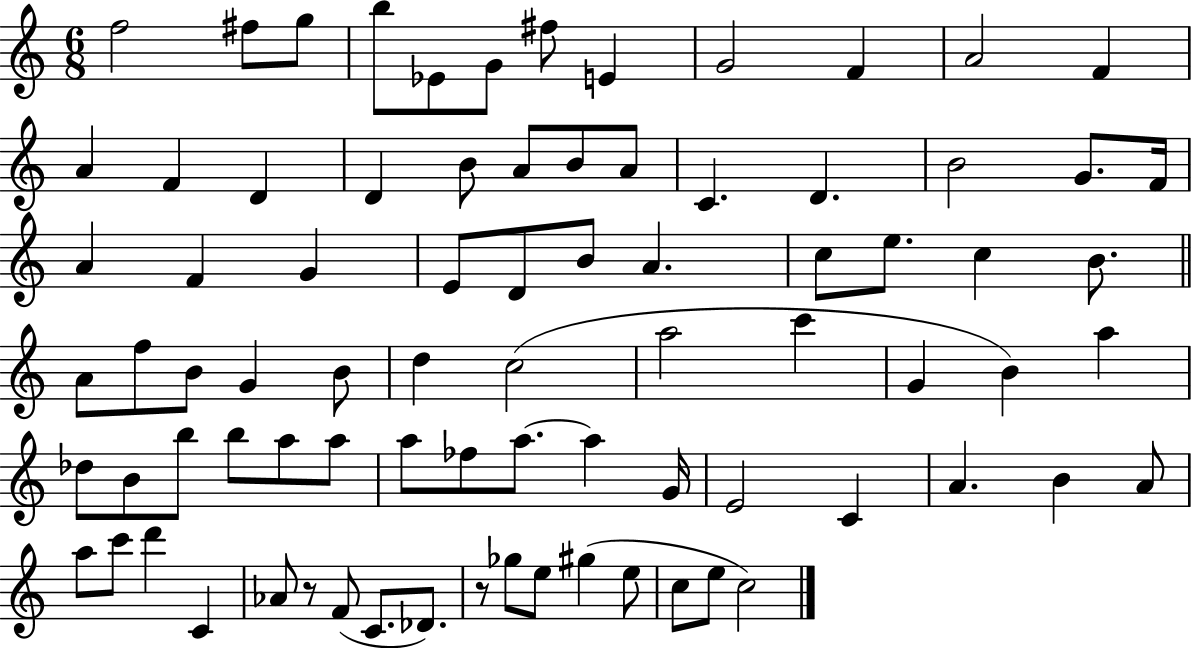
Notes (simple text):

F5/h F#5/e G5/e B5/e Eb4/e G4/e F#5/e E4/q G4/h F4/q A4/h F4/q A4/q F4/q D4/q D4/q B4/e A4/e B4/e A4/e C4/q. D4/q. B4/h G4/e. F4/s A4/q F4/q G4/q E4/e D4/e B4/e A4/q. C5/e E5/e. C5/q B4/e. A4/e F5/e B4/e G4/q B4/e D5/q C5/h A5/h C6/q G4/q B4/q A5/q Db5/e B4/e B5/e B5/e A5/e A5/e A5/e Fb5/e A5/e. A5/q G4/s E4/h C4/q A4/q. B4/q A4/e A5/e C6/e D6/q C4/q Ab4/e R/e F4/e C4/e. Db4/e. R/e Gb5/e E5/e G#5/q E5/e C5/e E5/e C5/h